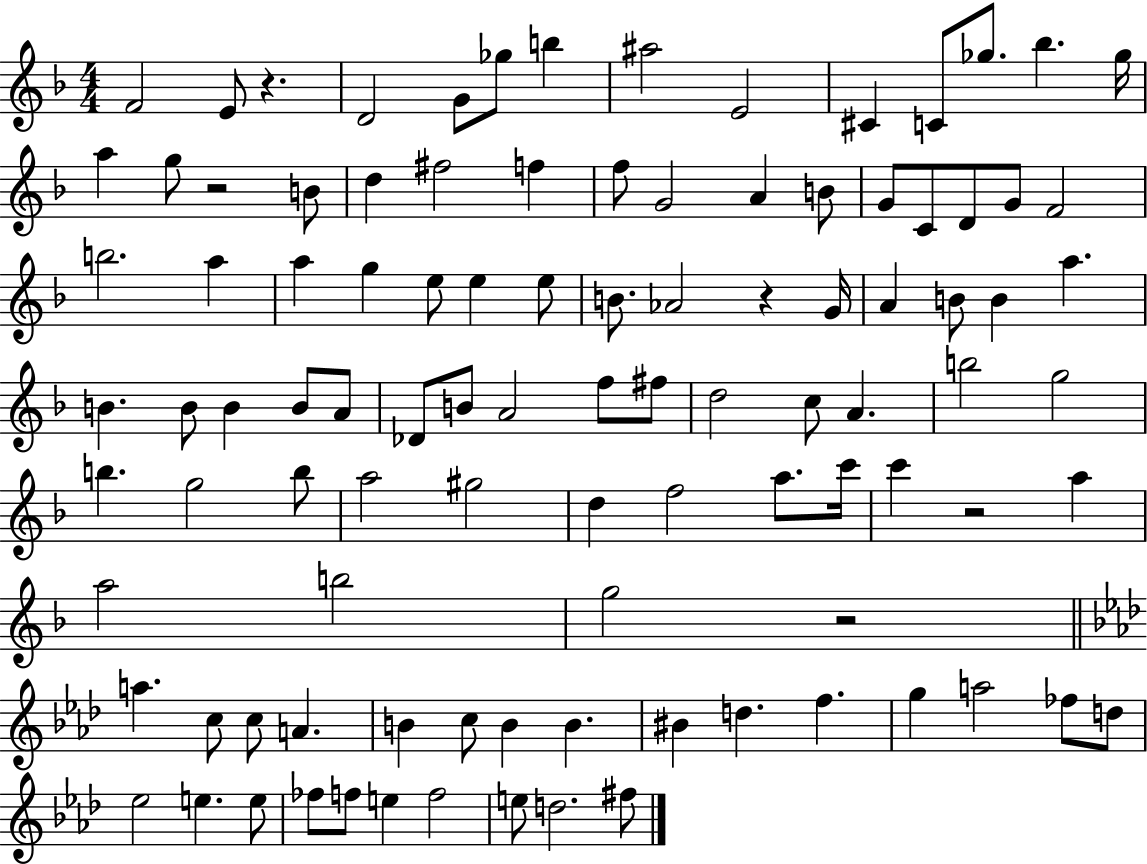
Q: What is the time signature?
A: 4/4